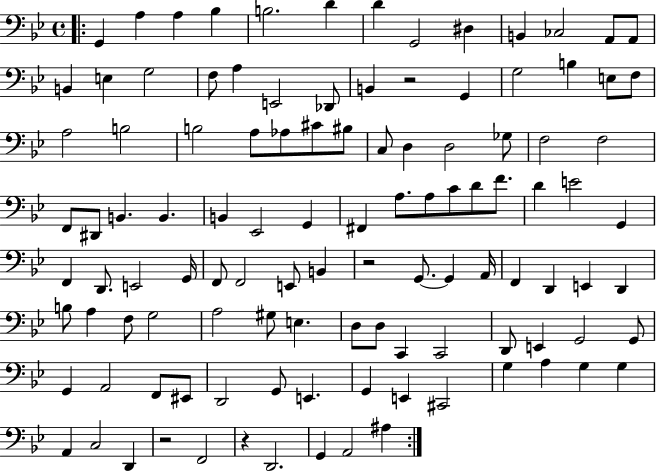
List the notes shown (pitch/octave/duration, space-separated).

G2/q A3/q A3/q Bb3/q B3/h. D4/q D4/q G2/h D#3/q B2/q Cb3/h A2/e A2/e B2/q E3/q G3/h F3/e A3/q E2/h Db2/e B2/q R/h G2/q G3/h B3/q E3/e F3/e A3/h B3/h B3/h A3/e Ab3/e C#4/e B#3/e C3/e D3/q D3/h Gb3/e F3/h F3/h F2/e D#2/e B2/q. B2/q. B2/q Eb2/h G2/q F#2/q A3/e. A3/e C4/e D4/e F4/e. D4/q E4/h G2/q F2/q D2/e. E2/h G2/s F2/e F2/h E2/e B2/q R/h G2/e. G2/q A2/s F2/q D2/q E2/q D2/q B3/e A3/q F3/e G3/h A3/h G#3/e E3/q. D3/e D3/e C2/q C2/h D2/e E2/q G2/h G2/e G2/q A2/h F2/e E#2/e D2/h G2/e E2/q. G2/q E2/q C#2/h G3/q A3/q G3/q G3/q A2/q C3/h D2/q R/h F2/h R/q D2/h. G2/q A2/h A#3/q